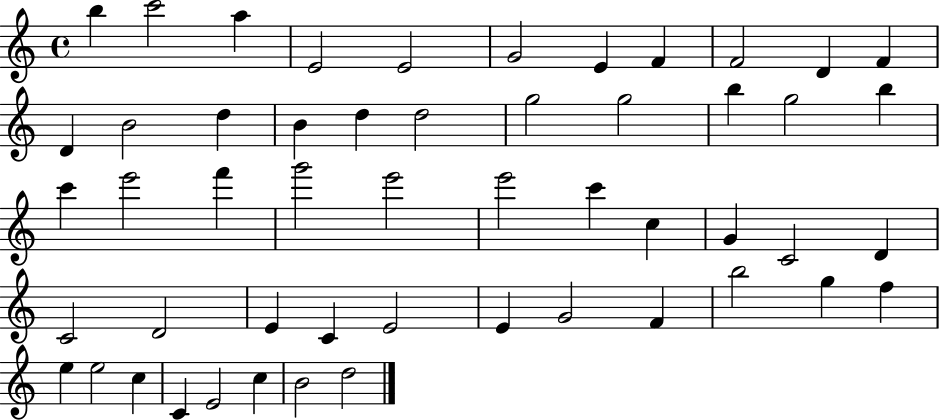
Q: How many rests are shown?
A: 0